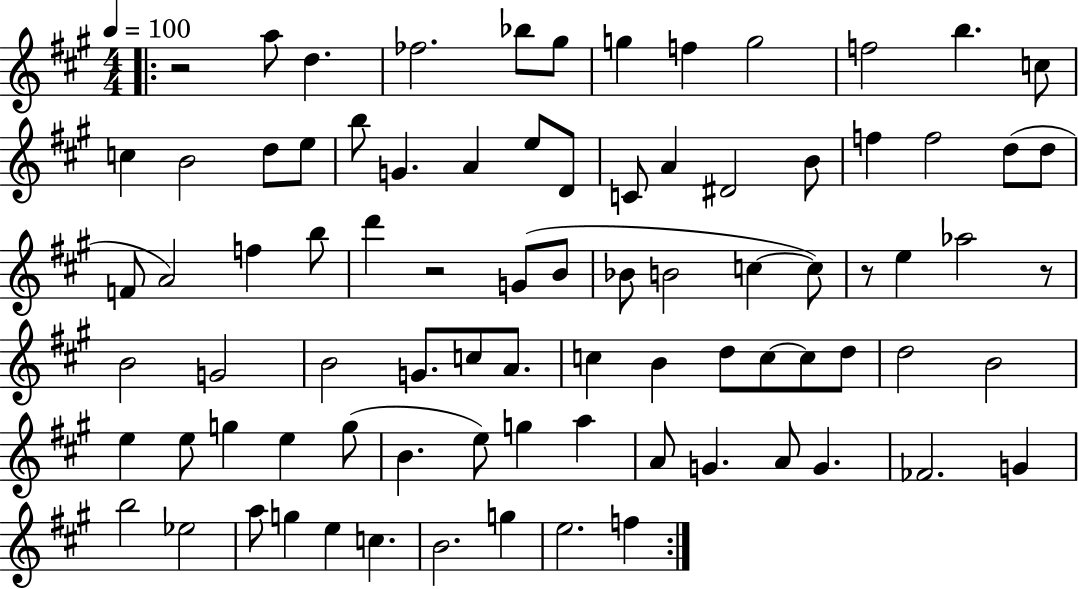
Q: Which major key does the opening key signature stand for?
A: A major